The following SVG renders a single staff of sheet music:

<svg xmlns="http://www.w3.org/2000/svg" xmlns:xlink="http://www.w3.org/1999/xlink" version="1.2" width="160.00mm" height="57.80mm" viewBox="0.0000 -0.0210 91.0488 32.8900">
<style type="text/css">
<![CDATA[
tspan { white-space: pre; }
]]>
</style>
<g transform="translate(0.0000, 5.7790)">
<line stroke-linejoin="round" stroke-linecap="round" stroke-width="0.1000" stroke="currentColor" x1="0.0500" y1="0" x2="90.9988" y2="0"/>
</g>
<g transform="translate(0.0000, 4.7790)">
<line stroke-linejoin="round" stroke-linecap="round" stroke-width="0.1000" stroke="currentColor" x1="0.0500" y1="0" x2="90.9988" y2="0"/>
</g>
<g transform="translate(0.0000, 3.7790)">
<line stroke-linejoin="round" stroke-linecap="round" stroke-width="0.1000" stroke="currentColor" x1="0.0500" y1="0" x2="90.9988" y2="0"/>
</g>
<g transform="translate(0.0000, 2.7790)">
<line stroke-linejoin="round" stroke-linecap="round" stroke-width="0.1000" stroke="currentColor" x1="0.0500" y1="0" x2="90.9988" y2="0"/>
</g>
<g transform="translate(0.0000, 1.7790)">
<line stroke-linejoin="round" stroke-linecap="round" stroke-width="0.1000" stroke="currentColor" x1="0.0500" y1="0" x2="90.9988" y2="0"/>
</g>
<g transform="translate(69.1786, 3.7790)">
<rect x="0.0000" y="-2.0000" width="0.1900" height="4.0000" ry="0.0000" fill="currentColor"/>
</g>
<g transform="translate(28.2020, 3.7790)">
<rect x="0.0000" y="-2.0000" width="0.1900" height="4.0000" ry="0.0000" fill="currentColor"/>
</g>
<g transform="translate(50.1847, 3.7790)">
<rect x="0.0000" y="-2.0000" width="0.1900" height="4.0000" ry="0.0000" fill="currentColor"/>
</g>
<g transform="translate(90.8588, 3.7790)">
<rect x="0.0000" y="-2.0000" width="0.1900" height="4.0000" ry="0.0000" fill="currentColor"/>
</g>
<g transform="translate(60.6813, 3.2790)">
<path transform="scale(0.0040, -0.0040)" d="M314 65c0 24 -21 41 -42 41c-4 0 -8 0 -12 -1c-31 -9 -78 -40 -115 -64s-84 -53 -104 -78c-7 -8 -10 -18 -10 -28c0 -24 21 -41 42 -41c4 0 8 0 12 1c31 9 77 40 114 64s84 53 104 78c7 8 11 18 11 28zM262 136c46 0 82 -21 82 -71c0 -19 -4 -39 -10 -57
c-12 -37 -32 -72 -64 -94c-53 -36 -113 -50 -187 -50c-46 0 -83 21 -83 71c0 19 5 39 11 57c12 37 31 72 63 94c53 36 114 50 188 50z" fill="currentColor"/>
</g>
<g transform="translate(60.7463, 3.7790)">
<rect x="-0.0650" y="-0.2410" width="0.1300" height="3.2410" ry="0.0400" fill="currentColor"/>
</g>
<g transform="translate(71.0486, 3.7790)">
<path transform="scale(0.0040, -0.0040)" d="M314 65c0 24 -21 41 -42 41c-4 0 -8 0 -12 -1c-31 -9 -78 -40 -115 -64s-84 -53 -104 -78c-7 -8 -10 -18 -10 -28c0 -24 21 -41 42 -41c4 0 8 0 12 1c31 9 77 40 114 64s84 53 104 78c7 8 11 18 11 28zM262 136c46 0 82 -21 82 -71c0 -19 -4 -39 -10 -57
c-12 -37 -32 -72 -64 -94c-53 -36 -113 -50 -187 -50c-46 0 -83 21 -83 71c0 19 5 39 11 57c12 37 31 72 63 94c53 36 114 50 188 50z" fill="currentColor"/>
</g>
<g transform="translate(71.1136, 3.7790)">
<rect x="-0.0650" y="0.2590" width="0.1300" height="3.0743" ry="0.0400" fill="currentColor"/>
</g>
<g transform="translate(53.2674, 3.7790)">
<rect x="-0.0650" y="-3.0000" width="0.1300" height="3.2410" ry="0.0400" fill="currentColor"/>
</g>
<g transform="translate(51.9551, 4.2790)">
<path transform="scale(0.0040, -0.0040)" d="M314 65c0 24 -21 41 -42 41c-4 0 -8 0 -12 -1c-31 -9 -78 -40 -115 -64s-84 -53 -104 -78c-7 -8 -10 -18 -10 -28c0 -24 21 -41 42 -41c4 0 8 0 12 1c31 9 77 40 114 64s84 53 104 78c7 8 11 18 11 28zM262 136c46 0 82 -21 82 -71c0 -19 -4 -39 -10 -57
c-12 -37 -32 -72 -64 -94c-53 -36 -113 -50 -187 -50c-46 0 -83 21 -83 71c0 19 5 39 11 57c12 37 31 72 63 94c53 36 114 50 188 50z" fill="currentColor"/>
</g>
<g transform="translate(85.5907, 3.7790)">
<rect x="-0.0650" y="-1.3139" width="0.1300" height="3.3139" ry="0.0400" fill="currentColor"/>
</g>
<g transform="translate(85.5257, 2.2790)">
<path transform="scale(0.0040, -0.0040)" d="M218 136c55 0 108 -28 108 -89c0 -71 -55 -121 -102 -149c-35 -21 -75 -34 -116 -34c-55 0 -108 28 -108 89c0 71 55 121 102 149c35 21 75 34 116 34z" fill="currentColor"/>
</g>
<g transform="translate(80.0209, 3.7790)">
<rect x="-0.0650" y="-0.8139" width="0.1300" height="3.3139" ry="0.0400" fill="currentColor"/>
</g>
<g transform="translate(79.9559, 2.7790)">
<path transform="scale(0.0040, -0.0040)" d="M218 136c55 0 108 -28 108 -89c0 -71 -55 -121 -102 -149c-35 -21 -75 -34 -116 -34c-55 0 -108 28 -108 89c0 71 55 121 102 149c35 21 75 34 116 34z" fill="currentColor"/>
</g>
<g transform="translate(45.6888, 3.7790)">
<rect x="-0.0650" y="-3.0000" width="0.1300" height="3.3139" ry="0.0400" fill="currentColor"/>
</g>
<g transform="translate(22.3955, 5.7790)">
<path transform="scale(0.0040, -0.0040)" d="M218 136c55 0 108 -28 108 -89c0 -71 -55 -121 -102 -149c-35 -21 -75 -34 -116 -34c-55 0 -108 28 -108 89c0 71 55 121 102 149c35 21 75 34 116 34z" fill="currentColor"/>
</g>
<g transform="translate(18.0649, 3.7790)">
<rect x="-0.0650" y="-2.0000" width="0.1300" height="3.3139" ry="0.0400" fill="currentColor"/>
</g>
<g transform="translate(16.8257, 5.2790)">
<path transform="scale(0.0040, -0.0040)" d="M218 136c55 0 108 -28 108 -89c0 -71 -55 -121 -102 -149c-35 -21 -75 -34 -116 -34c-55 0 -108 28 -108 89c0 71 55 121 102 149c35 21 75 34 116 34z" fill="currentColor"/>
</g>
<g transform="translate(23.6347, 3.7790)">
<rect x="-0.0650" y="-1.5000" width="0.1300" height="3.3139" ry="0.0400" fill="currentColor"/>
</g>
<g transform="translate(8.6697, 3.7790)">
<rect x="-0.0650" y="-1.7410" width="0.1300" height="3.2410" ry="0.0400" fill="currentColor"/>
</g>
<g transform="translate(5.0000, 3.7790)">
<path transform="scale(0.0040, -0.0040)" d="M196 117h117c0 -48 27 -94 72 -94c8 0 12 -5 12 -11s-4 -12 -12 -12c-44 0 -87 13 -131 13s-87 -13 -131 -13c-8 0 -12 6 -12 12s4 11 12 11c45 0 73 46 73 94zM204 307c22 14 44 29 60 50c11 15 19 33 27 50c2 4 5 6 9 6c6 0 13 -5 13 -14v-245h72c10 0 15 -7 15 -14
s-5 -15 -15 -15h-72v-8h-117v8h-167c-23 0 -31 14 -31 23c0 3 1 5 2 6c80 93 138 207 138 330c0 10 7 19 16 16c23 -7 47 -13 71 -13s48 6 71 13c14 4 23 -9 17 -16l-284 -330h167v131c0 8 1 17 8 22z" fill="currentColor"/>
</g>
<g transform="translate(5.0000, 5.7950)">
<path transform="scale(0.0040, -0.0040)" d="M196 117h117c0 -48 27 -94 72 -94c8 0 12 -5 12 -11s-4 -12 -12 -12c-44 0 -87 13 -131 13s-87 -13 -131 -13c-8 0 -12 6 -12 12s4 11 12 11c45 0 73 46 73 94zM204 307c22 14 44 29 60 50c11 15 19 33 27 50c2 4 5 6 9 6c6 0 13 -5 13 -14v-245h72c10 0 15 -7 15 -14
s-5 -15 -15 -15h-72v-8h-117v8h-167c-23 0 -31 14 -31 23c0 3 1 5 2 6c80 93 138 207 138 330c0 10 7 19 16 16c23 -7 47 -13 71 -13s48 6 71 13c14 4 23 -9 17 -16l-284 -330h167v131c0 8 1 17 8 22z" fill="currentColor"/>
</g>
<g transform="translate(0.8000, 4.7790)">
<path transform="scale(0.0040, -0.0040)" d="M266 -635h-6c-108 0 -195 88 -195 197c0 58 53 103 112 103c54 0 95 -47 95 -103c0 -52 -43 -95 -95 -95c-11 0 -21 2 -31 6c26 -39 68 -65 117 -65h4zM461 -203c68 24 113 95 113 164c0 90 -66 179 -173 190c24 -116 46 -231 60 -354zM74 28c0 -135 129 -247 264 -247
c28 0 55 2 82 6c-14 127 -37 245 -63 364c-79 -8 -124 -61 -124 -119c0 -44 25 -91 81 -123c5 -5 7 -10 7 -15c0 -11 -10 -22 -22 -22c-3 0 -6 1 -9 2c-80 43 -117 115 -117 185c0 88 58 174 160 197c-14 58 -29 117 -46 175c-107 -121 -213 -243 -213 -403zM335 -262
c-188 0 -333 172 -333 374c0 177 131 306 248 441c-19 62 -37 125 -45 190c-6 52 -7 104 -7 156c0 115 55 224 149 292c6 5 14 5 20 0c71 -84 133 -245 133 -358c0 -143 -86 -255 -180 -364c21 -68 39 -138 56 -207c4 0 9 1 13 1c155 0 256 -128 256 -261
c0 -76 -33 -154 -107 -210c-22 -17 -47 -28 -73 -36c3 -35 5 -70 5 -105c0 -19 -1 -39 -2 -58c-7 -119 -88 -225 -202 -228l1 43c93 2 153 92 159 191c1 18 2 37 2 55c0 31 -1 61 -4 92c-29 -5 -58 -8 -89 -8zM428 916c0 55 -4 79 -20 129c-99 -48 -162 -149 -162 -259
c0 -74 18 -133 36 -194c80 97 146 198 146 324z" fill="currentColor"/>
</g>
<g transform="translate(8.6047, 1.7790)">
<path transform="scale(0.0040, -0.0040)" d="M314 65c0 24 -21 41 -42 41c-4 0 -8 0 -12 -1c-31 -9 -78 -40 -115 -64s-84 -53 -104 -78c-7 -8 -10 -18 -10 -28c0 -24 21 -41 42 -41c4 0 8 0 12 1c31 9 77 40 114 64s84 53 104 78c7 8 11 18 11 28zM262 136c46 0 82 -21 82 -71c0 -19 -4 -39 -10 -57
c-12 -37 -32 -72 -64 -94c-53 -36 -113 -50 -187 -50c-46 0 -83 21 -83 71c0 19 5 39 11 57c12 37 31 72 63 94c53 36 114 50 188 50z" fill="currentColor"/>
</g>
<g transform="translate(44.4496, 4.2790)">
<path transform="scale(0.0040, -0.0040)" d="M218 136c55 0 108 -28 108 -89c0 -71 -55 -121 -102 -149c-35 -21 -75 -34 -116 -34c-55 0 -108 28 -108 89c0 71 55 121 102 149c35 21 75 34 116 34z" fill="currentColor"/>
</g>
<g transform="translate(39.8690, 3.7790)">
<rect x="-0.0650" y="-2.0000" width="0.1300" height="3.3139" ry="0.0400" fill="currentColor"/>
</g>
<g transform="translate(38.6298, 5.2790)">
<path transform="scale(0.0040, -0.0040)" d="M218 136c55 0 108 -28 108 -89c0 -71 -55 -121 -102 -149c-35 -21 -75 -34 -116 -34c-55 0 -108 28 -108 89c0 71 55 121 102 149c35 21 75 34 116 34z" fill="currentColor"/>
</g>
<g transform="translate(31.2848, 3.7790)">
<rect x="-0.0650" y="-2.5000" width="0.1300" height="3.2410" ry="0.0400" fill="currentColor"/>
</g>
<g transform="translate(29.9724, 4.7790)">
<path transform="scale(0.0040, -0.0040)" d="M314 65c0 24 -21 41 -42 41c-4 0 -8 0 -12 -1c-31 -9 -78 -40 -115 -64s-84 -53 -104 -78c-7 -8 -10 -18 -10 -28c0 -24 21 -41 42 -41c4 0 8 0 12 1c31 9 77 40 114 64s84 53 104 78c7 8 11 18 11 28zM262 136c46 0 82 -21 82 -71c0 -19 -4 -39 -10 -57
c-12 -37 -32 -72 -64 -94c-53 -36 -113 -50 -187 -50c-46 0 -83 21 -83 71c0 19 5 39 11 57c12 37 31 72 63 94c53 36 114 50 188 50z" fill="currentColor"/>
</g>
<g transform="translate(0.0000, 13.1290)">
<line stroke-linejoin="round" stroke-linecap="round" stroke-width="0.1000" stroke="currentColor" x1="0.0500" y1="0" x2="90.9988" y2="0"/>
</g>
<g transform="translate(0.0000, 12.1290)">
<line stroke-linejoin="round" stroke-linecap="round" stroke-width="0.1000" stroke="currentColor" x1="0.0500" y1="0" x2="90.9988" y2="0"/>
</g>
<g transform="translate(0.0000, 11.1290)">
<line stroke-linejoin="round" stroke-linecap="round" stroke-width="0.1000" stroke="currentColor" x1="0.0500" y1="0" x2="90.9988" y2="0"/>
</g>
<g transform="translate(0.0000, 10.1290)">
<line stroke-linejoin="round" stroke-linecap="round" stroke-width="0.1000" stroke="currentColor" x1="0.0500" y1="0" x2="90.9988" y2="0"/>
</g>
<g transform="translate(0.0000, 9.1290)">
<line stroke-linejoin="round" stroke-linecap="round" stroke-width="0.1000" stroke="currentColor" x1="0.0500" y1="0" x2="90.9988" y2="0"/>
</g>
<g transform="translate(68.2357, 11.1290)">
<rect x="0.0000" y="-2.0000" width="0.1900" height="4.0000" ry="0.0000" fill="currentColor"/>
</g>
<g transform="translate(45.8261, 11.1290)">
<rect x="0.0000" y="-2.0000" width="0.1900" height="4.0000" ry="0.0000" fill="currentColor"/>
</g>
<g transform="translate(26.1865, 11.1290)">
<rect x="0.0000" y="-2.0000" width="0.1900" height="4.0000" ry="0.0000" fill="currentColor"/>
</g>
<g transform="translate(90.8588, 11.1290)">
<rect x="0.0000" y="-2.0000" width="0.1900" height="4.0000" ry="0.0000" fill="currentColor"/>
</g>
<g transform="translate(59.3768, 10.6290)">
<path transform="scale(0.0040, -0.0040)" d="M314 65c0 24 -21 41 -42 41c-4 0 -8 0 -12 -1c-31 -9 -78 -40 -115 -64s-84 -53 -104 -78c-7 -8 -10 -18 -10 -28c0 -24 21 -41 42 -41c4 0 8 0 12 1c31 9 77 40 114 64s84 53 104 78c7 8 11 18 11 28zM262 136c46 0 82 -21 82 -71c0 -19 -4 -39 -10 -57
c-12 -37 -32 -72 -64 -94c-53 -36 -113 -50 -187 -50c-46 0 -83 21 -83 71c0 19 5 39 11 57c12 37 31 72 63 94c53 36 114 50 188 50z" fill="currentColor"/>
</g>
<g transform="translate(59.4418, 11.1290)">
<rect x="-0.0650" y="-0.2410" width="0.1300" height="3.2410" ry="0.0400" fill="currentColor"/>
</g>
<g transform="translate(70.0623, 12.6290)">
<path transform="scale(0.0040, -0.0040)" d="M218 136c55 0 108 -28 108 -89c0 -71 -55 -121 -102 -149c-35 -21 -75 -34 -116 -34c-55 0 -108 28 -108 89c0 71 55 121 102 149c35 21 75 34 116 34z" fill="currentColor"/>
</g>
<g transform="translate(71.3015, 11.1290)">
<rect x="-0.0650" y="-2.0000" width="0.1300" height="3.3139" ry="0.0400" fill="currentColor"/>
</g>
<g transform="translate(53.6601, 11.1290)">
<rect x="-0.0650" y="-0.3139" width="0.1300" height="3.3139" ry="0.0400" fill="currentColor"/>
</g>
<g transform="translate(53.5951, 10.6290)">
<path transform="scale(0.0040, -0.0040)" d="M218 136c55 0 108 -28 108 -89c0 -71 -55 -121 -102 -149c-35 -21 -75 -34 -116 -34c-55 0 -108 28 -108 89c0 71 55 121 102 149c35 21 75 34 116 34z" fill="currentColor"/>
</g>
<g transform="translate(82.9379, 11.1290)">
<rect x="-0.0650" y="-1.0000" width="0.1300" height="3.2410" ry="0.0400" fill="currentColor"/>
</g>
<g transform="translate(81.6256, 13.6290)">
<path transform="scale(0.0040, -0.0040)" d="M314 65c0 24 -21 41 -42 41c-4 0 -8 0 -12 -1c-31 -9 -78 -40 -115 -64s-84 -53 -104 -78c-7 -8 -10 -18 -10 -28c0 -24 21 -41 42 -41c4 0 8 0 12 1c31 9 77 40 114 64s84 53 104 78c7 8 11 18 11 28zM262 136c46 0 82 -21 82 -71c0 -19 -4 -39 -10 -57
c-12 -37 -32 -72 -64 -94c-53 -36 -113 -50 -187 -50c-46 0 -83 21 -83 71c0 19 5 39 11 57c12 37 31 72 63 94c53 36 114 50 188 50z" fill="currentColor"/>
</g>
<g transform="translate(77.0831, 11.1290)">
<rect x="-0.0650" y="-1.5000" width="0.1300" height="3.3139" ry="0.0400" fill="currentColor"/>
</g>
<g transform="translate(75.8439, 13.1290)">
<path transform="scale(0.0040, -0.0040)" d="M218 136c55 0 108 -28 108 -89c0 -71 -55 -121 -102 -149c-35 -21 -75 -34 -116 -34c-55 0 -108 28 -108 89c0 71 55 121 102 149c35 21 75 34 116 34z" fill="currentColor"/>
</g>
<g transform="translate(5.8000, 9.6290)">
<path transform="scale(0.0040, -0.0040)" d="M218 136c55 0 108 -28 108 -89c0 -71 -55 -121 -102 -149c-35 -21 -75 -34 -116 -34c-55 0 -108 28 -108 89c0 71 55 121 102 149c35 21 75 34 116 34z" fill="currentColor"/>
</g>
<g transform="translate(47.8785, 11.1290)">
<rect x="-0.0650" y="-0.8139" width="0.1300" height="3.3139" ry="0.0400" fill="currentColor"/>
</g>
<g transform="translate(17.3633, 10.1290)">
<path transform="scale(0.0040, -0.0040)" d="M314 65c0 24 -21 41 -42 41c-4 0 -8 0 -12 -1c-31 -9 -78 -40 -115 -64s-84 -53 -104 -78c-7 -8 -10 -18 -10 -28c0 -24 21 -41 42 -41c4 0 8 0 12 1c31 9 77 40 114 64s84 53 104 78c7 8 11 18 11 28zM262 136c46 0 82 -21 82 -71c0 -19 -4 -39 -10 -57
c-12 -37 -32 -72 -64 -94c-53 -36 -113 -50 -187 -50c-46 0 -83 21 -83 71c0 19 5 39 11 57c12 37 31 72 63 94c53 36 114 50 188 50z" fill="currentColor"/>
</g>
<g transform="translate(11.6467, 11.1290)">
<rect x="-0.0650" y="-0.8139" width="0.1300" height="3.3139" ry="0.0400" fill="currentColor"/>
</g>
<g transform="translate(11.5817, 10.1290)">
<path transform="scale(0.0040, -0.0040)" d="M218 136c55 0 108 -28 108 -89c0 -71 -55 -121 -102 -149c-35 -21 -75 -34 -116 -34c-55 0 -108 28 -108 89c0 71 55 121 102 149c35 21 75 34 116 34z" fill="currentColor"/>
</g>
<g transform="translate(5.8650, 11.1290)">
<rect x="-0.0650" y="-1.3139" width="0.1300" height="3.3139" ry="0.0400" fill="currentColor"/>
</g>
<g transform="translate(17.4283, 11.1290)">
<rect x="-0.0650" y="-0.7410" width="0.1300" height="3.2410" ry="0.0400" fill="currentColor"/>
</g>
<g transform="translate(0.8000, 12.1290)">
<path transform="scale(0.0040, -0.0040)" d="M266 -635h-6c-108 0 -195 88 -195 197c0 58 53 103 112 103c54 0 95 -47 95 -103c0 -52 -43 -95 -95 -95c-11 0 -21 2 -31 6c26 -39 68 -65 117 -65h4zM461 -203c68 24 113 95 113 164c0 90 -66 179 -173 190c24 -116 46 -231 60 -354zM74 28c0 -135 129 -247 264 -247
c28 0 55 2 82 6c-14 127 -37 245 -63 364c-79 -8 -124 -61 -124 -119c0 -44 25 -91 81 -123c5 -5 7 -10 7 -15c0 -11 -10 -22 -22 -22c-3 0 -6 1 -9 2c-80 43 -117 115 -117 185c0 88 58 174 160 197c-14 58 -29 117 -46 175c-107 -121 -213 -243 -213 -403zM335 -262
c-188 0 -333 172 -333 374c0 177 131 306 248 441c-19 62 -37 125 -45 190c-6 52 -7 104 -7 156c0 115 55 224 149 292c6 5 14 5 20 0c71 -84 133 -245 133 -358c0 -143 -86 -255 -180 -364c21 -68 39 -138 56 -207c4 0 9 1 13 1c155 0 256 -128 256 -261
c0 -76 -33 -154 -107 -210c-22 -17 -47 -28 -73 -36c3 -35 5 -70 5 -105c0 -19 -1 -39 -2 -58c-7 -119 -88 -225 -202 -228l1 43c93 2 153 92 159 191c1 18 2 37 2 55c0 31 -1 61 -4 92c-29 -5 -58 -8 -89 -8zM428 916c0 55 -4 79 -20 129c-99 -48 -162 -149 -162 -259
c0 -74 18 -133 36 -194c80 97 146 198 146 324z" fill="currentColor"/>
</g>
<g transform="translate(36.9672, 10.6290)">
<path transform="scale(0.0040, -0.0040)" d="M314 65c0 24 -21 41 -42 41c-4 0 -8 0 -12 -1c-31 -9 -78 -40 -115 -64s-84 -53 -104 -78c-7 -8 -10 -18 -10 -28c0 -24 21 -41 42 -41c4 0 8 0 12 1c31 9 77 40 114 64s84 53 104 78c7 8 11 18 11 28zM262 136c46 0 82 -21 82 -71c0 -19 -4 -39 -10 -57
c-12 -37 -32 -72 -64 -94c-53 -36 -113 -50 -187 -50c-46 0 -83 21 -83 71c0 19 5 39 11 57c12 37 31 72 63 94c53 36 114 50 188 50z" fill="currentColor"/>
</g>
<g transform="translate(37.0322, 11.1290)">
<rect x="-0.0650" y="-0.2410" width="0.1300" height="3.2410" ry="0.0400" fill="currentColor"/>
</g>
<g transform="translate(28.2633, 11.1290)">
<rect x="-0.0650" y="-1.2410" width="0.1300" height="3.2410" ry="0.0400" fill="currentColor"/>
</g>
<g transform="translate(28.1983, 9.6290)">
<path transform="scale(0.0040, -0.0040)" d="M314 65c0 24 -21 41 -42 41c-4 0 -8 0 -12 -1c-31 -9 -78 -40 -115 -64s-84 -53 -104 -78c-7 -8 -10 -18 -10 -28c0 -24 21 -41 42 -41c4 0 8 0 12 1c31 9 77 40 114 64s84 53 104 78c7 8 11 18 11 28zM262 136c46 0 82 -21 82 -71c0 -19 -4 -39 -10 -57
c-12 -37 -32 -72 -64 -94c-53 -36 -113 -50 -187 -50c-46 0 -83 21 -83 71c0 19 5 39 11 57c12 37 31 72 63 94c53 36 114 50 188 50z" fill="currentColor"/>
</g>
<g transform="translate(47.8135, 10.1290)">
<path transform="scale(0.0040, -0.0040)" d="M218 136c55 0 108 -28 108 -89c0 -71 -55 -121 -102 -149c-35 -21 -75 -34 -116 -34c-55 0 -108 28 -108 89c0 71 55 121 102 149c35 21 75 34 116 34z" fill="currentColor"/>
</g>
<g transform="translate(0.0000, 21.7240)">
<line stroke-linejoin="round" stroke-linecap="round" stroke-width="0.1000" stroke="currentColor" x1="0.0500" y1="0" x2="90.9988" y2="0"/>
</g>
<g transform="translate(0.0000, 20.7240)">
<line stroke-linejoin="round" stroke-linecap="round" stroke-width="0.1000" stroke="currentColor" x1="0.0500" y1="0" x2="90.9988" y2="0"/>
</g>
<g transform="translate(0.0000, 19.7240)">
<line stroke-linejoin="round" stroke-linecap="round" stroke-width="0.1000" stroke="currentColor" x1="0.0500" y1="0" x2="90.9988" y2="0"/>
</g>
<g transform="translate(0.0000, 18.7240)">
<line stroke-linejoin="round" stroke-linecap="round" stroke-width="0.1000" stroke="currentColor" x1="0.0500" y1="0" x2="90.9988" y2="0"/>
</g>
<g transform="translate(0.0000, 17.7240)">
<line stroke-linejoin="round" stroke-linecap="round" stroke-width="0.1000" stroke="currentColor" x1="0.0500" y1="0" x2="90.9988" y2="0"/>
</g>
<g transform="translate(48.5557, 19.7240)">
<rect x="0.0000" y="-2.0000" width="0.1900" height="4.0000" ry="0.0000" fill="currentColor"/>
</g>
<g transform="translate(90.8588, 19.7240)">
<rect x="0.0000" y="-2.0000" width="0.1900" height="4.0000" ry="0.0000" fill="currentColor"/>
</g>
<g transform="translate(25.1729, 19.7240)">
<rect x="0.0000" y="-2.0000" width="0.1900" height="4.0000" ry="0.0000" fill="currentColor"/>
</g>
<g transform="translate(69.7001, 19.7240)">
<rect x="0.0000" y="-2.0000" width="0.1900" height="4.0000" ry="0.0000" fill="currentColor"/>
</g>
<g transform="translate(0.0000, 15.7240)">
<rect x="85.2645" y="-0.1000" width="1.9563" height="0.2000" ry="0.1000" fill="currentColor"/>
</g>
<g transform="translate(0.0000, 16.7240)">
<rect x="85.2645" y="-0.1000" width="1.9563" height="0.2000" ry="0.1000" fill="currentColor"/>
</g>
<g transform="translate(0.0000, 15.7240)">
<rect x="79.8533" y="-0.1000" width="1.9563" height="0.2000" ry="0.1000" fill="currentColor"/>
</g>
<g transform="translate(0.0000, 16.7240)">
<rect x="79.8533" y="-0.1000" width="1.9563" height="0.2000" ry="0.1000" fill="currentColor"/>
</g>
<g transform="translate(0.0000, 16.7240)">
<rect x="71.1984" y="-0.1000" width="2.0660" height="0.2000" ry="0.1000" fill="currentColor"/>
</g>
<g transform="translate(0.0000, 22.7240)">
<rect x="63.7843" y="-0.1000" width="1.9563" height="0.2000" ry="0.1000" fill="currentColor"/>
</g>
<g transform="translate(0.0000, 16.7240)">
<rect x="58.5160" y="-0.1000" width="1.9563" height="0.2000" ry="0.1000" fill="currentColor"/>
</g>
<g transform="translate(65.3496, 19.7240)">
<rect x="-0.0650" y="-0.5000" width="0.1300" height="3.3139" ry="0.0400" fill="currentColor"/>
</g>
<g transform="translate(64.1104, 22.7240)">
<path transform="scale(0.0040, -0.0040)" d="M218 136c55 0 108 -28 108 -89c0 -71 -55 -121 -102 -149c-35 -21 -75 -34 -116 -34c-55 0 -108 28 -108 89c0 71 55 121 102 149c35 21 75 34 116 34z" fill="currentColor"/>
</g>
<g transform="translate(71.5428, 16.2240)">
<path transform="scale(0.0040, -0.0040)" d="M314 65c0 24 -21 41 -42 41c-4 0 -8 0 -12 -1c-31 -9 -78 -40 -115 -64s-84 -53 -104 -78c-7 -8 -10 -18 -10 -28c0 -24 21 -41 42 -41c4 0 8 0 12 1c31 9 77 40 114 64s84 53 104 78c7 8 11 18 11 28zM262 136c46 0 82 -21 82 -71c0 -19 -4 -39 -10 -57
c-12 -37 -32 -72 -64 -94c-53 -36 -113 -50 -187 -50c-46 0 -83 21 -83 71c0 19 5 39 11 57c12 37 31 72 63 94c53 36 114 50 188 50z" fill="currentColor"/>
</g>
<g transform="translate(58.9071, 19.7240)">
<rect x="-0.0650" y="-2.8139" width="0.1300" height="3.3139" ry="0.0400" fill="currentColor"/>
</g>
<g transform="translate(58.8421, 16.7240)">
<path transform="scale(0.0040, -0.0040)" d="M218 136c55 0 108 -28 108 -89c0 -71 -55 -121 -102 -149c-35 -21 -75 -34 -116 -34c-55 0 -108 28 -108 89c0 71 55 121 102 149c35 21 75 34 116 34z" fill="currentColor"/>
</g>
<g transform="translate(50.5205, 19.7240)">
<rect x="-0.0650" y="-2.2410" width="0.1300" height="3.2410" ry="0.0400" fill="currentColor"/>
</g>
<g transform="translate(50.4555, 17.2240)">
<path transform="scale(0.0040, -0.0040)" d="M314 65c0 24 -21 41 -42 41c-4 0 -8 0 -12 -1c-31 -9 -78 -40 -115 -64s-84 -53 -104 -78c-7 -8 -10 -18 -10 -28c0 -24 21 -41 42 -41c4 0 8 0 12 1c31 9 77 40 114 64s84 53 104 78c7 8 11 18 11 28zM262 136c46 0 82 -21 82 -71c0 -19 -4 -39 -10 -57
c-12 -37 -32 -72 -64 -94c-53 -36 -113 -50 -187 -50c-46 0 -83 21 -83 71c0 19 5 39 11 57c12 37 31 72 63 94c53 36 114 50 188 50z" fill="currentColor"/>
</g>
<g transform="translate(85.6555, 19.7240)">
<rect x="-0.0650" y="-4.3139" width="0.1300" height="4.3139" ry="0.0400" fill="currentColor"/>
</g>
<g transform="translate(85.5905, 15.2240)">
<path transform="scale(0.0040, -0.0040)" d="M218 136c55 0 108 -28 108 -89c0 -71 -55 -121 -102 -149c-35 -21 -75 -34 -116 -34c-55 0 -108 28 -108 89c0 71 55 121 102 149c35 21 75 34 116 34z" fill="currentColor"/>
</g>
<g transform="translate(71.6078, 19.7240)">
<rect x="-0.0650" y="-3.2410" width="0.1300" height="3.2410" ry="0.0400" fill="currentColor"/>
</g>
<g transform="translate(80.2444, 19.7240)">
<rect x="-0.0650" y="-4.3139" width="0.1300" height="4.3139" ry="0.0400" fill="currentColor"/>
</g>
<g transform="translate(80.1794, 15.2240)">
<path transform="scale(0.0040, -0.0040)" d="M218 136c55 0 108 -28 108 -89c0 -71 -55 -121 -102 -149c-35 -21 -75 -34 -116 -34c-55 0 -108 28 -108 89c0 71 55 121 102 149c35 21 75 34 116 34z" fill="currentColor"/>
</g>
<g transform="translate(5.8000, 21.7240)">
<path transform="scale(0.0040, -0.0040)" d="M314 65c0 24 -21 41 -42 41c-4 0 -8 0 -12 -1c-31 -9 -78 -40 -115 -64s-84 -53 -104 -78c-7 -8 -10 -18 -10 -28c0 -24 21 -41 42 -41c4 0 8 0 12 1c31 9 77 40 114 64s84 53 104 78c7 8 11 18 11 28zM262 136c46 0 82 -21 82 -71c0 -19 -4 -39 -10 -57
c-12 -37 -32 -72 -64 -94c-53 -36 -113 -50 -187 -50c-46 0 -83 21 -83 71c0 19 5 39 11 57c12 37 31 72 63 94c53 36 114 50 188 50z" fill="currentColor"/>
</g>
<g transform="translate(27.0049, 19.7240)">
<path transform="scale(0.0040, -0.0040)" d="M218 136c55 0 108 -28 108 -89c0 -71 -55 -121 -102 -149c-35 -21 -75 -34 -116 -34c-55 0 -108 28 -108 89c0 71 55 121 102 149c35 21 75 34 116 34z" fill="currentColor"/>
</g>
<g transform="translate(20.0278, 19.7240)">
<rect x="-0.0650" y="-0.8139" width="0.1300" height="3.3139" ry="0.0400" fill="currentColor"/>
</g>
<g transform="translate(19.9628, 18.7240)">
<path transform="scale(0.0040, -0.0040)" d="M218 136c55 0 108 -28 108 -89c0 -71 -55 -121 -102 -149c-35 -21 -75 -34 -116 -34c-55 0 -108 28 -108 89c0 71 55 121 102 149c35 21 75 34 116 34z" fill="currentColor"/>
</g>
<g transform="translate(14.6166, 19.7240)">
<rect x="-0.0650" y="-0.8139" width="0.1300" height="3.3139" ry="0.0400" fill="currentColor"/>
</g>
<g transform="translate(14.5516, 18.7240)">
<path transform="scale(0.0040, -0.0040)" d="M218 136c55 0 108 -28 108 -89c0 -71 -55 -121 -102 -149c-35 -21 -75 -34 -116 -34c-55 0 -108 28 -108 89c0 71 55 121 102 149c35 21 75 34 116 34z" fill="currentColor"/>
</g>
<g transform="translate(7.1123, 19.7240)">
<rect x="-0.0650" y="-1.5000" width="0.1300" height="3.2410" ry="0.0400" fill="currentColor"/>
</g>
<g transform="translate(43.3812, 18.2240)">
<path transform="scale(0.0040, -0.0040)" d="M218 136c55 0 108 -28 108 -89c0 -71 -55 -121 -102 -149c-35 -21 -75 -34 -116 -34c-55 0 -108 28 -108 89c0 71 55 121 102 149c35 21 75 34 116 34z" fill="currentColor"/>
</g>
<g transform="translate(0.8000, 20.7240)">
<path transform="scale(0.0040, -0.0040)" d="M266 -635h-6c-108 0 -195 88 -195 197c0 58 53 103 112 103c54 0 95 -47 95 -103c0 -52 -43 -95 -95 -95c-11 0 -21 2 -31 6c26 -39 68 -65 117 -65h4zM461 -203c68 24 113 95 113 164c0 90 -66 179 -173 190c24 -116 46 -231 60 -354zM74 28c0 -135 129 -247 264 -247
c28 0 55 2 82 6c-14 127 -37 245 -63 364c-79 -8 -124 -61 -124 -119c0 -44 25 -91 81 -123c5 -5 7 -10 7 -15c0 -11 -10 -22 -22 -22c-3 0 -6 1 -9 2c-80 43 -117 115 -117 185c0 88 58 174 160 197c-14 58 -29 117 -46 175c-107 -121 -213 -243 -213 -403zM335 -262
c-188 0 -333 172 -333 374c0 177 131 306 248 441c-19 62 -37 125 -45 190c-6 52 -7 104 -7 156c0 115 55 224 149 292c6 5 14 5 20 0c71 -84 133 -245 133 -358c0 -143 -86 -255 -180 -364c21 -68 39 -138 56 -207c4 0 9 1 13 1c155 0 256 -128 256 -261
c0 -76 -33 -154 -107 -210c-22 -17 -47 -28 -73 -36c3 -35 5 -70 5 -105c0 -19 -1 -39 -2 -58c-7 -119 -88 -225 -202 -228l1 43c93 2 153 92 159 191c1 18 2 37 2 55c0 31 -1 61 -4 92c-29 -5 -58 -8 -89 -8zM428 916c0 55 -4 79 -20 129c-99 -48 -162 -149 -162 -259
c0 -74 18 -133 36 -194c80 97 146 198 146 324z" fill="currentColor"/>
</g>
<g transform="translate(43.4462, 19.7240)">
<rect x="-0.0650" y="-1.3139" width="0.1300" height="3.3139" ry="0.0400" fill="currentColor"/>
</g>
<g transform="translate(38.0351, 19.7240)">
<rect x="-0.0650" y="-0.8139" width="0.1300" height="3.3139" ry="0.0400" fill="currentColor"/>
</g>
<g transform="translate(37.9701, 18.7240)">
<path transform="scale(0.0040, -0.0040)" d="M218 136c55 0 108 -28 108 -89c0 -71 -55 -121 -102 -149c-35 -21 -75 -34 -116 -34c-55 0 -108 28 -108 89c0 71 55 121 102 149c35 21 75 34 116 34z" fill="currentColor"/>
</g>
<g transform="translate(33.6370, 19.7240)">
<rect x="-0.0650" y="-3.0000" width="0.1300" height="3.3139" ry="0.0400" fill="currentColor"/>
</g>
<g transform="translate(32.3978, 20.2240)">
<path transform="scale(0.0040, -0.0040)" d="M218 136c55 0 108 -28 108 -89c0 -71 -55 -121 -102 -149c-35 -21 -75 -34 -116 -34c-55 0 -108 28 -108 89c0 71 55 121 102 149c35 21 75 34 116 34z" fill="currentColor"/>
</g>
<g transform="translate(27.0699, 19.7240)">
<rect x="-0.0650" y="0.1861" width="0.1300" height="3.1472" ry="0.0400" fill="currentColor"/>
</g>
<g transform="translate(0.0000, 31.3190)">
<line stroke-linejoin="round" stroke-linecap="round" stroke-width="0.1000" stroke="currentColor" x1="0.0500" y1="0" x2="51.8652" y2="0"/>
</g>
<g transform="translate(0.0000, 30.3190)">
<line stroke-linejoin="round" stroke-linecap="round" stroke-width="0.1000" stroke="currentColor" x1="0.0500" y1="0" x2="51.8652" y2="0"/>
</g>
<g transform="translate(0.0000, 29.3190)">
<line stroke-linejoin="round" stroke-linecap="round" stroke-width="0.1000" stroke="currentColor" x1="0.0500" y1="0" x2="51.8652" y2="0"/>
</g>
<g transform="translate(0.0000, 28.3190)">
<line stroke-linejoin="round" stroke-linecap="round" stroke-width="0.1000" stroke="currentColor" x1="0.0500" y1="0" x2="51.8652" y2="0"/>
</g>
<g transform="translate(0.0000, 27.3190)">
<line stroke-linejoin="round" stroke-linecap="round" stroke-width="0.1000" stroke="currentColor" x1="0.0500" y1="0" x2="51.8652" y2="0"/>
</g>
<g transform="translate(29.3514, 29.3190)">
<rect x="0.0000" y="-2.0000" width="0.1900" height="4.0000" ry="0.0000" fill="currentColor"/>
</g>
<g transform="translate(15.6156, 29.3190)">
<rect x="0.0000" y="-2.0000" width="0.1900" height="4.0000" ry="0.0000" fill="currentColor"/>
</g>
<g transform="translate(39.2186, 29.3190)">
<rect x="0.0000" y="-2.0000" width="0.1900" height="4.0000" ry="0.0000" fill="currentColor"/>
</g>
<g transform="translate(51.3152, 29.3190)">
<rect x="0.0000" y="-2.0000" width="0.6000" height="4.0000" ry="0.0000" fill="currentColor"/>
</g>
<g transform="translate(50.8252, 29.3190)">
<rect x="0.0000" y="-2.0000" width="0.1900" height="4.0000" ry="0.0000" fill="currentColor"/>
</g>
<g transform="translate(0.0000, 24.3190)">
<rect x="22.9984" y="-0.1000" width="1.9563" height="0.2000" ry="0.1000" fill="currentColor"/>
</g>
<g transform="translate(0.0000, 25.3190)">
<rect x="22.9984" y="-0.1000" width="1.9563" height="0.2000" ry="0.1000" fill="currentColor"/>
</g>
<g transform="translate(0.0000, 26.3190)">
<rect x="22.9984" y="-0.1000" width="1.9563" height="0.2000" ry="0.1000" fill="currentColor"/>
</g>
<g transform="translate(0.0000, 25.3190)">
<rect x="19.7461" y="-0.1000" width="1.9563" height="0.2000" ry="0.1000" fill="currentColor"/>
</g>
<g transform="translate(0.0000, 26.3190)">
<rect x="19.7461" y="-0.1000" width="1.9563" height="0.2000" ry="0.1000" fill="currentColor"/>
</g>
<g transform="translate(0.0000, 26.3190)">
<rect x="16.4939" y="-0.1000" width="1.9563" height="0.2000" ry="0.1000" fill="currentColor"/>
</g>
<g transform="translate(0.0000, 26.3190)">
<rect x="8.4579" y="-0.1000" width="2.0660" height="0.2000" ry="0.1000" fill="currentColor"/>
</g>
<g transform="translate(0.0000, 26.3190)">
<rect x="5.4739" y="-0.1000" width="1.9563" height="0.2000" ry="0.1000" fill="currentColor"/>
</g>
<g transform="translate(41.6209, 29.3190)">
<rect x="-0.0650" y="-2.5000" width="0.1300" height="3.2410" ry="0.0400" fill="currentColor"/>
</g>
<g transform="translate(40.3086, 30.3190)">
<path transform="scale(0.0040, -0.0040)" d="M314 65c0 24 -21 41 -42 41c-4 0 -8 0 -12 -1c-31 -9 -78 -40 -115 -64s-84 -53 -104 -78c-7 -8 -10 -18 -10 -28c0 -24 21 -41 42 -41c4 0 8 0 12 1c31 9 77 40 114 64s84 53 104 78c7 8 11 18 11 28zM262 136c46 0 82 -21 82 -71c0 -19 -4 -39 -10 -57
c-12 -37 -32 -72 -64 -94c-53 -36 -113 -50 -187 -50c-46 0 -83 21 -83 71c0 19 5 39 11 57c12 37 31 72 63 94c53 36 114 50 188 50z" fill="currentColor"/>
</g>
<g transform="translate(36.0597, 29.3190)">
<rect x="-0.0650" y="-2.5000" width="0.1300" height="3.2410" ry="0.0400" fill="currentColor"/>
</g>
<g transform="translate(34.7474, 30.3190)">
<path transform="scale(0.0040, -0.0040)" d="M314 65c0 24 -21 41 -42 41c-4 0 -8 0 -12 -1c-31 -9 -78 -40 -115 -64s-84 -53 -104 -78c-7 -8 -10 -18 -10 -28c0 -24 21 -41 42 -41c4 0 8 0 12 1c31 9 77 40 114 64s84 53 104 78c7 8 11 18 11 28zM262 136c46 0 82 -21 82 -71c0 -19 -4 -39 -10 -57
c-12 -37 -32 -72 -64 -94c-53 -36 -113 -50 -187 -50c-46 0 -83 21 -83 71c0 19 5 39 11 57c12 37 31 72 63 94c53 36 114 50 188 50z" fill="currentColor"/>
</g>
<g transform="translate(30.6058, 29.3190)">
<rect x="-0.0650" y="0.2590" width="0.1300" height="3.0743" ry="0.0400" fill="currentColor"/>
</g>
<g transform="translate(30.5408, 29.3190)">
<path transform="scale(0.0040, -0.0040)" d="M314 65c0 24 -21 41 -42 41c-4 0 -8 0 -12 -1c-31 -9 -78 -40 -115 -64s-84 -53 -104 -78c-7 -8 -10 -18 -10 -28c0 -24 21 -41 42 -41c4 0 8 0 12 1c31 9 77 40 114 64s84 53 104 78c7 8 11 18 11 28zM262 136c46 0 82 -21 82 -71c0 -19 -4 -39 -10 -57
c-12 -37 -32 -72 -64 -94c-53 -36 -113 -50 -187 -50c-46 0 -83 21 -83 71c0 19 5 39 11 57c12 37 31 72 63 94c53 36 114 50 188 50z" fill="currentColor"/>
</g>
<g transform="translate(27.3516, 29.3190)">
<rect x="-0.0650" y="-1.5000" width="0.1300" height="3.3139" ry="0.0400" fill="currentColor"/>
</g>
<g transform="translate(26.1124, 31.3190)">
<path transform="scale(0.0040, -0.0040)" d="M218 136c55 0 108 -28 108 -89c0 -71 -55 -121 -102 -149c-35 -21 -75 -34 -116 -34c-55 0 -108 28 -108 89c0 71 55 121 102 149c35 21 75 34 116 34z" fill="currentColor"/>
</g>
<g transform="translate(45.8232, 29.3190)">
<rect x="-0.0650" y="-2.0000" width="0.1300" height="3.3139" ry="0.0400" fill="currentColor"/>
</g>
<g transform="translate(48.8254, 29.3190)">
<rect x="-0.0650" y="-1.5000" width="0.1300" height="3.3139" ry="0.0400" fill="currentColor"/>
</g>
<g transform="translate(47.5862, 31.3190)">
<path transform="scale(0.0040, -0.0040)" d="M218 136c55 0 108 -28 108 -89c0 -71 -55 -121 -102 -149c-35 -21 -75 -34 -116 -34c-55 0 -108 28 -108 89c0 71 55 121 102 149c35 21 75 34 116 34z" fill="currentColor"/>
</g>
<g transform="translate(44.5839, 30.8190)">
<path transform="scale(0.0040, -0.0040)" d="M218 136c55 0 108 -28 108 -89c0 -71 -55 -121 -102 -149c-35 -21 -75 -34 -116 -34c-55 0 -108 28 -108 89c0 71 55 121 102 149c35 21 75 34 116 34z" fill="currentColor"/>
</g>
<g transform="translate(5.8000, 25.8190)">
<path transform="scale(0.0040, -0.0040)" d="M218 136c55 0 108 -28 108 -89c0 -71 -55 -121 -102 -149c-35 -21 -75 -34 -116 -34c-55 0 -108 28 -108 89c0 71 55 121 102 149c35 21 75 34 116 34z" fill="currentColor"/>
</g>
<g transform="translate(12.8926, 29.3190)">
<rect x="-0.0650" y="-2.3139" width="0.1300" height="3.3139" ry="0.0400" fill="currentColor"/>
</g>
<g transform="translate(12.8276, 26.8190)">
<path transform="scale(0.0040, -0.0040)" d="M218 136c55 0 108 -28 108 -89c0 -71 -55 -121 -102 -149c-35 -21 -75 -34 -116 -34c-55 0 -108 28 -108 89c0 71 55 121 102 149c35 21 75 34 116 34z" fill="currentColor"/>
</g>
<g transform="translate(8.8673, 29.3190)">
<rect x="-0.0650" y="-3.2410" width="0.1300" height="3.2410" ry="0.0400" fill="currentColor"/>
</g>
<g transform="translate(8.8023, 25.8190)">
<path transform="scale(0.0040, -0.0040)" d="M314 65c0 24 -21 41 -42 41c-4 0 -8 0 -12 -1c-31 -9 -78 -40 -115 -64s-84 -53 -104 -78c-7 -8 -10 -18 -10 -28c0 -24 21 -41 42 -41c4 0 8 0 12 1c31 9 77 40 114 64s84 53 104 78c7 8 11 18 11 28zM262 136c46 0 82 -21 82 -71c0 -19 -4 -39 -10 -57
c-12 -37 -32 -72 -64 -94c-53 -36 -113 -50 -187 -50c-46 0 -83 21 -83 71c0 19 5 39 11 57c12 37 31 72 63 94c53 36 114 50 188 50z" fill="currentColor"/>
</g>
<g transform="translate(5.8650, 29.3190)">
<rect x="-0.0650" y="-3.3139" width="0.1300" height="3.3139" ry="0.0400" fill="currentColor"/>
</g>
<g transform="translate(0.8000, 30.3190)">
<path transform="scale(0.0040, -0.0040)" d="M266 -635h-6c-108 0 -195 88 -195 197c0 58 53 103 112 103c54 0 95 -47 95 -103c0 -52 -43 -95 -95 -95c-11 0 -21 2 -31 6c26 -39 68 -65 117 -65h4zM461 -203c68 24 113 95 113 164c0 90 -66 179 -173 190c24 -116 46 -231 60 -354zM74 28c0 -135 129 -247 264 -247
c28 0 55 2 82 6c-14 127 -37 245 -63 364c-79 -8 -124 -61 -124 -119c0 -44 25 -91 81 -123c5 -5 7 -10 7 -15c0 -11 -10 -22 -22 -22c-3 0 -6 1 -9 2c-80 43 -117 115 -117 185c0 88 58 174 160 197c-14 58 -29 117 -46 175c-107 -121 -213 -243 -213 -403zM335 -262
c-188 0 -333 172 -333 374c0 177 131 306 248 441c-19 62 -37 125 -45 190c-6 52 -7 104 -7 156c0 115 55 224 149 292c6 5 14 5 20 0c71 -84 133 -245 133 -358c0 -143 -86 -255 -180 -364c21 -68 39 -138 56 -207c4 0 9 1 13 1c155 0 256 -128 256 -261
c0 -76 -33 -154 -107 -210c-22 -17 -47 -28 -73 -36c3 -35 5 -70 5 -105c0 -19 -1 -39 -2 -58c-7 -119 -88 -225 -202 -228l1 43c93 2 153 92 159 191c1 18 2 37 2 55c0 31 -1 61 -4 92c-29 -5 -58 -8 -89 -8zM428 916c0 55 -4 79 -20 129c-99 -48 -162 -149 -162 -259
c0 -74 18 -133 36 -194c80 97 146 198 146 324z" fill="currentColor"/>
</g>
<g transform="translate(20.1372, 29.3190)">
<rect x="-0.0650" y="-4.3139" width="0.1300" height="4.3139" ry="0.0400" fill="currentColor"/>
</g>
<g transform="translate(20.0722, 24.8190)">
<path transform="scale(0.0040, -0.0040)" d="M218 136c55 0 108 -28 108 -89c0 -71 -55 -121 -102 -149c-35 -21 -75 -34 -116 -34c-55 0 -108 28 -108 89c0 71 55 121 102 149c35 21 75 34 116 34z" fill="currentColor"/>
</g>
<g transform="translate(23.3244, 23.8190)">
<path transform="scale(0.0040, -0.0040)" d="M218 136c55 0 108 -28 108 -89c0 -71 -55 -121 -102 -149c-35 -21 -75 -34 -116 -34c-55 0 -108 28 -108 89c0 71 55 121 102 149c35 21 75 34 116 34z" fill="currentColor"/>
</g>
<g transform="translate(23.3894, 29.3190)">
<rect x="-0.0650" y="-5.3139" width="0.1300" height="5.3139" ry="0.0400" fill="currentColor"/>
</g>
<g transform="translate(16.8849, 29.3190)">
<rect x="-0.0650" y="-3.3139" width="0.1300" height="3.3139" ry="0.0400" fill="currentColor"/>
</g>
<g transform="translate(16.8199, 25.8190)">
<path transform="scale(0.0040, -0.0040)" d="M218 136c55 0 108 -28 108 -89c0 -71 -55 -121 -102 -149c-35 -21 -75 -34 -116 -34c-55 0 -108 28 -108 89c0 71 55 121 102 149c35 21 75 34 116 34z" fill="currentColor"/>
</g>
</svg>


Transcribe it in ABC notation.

X:1
T:
M:4/4
L:1/8
K:C
f4 F2 E2 | G4 F2 A2 | A4 c4 | B4 d2 e2 |
e2 d2 d4 | e4 c4 | d2 c2 c4 | F2 E2 D4 |
E4 d2 d2 | B2 A2 d2 e2 | g4 a2 C2 | b4 d'2 d'2 |
b2 b4 g2 | b2 d'2 f'2 E2 | B4 G4 | G4 F2 E2 |]